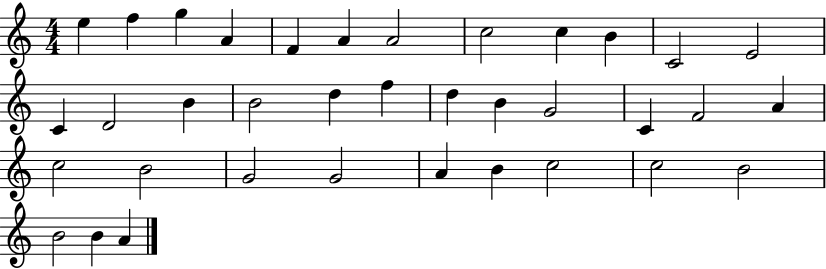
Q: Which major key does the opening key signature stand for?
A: C major